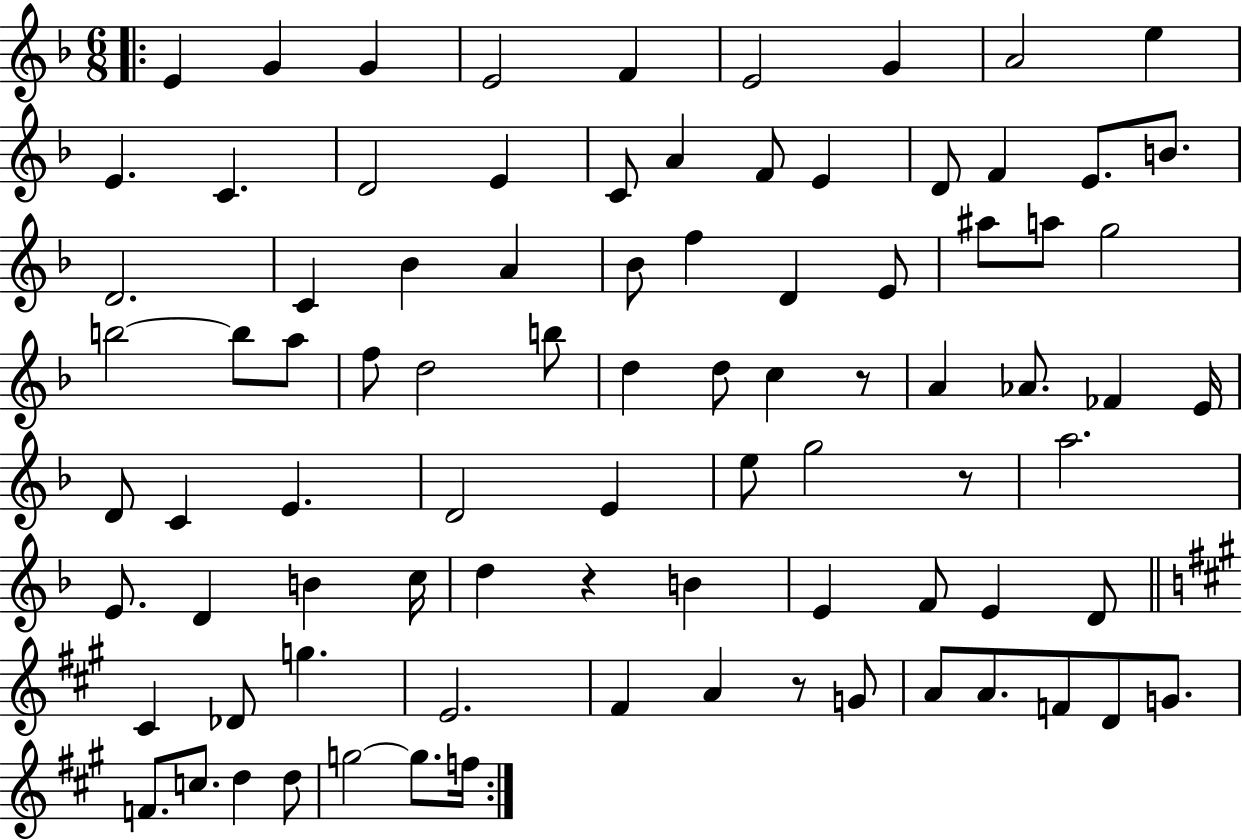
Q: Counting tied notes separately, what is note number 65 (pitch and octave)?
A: Db4